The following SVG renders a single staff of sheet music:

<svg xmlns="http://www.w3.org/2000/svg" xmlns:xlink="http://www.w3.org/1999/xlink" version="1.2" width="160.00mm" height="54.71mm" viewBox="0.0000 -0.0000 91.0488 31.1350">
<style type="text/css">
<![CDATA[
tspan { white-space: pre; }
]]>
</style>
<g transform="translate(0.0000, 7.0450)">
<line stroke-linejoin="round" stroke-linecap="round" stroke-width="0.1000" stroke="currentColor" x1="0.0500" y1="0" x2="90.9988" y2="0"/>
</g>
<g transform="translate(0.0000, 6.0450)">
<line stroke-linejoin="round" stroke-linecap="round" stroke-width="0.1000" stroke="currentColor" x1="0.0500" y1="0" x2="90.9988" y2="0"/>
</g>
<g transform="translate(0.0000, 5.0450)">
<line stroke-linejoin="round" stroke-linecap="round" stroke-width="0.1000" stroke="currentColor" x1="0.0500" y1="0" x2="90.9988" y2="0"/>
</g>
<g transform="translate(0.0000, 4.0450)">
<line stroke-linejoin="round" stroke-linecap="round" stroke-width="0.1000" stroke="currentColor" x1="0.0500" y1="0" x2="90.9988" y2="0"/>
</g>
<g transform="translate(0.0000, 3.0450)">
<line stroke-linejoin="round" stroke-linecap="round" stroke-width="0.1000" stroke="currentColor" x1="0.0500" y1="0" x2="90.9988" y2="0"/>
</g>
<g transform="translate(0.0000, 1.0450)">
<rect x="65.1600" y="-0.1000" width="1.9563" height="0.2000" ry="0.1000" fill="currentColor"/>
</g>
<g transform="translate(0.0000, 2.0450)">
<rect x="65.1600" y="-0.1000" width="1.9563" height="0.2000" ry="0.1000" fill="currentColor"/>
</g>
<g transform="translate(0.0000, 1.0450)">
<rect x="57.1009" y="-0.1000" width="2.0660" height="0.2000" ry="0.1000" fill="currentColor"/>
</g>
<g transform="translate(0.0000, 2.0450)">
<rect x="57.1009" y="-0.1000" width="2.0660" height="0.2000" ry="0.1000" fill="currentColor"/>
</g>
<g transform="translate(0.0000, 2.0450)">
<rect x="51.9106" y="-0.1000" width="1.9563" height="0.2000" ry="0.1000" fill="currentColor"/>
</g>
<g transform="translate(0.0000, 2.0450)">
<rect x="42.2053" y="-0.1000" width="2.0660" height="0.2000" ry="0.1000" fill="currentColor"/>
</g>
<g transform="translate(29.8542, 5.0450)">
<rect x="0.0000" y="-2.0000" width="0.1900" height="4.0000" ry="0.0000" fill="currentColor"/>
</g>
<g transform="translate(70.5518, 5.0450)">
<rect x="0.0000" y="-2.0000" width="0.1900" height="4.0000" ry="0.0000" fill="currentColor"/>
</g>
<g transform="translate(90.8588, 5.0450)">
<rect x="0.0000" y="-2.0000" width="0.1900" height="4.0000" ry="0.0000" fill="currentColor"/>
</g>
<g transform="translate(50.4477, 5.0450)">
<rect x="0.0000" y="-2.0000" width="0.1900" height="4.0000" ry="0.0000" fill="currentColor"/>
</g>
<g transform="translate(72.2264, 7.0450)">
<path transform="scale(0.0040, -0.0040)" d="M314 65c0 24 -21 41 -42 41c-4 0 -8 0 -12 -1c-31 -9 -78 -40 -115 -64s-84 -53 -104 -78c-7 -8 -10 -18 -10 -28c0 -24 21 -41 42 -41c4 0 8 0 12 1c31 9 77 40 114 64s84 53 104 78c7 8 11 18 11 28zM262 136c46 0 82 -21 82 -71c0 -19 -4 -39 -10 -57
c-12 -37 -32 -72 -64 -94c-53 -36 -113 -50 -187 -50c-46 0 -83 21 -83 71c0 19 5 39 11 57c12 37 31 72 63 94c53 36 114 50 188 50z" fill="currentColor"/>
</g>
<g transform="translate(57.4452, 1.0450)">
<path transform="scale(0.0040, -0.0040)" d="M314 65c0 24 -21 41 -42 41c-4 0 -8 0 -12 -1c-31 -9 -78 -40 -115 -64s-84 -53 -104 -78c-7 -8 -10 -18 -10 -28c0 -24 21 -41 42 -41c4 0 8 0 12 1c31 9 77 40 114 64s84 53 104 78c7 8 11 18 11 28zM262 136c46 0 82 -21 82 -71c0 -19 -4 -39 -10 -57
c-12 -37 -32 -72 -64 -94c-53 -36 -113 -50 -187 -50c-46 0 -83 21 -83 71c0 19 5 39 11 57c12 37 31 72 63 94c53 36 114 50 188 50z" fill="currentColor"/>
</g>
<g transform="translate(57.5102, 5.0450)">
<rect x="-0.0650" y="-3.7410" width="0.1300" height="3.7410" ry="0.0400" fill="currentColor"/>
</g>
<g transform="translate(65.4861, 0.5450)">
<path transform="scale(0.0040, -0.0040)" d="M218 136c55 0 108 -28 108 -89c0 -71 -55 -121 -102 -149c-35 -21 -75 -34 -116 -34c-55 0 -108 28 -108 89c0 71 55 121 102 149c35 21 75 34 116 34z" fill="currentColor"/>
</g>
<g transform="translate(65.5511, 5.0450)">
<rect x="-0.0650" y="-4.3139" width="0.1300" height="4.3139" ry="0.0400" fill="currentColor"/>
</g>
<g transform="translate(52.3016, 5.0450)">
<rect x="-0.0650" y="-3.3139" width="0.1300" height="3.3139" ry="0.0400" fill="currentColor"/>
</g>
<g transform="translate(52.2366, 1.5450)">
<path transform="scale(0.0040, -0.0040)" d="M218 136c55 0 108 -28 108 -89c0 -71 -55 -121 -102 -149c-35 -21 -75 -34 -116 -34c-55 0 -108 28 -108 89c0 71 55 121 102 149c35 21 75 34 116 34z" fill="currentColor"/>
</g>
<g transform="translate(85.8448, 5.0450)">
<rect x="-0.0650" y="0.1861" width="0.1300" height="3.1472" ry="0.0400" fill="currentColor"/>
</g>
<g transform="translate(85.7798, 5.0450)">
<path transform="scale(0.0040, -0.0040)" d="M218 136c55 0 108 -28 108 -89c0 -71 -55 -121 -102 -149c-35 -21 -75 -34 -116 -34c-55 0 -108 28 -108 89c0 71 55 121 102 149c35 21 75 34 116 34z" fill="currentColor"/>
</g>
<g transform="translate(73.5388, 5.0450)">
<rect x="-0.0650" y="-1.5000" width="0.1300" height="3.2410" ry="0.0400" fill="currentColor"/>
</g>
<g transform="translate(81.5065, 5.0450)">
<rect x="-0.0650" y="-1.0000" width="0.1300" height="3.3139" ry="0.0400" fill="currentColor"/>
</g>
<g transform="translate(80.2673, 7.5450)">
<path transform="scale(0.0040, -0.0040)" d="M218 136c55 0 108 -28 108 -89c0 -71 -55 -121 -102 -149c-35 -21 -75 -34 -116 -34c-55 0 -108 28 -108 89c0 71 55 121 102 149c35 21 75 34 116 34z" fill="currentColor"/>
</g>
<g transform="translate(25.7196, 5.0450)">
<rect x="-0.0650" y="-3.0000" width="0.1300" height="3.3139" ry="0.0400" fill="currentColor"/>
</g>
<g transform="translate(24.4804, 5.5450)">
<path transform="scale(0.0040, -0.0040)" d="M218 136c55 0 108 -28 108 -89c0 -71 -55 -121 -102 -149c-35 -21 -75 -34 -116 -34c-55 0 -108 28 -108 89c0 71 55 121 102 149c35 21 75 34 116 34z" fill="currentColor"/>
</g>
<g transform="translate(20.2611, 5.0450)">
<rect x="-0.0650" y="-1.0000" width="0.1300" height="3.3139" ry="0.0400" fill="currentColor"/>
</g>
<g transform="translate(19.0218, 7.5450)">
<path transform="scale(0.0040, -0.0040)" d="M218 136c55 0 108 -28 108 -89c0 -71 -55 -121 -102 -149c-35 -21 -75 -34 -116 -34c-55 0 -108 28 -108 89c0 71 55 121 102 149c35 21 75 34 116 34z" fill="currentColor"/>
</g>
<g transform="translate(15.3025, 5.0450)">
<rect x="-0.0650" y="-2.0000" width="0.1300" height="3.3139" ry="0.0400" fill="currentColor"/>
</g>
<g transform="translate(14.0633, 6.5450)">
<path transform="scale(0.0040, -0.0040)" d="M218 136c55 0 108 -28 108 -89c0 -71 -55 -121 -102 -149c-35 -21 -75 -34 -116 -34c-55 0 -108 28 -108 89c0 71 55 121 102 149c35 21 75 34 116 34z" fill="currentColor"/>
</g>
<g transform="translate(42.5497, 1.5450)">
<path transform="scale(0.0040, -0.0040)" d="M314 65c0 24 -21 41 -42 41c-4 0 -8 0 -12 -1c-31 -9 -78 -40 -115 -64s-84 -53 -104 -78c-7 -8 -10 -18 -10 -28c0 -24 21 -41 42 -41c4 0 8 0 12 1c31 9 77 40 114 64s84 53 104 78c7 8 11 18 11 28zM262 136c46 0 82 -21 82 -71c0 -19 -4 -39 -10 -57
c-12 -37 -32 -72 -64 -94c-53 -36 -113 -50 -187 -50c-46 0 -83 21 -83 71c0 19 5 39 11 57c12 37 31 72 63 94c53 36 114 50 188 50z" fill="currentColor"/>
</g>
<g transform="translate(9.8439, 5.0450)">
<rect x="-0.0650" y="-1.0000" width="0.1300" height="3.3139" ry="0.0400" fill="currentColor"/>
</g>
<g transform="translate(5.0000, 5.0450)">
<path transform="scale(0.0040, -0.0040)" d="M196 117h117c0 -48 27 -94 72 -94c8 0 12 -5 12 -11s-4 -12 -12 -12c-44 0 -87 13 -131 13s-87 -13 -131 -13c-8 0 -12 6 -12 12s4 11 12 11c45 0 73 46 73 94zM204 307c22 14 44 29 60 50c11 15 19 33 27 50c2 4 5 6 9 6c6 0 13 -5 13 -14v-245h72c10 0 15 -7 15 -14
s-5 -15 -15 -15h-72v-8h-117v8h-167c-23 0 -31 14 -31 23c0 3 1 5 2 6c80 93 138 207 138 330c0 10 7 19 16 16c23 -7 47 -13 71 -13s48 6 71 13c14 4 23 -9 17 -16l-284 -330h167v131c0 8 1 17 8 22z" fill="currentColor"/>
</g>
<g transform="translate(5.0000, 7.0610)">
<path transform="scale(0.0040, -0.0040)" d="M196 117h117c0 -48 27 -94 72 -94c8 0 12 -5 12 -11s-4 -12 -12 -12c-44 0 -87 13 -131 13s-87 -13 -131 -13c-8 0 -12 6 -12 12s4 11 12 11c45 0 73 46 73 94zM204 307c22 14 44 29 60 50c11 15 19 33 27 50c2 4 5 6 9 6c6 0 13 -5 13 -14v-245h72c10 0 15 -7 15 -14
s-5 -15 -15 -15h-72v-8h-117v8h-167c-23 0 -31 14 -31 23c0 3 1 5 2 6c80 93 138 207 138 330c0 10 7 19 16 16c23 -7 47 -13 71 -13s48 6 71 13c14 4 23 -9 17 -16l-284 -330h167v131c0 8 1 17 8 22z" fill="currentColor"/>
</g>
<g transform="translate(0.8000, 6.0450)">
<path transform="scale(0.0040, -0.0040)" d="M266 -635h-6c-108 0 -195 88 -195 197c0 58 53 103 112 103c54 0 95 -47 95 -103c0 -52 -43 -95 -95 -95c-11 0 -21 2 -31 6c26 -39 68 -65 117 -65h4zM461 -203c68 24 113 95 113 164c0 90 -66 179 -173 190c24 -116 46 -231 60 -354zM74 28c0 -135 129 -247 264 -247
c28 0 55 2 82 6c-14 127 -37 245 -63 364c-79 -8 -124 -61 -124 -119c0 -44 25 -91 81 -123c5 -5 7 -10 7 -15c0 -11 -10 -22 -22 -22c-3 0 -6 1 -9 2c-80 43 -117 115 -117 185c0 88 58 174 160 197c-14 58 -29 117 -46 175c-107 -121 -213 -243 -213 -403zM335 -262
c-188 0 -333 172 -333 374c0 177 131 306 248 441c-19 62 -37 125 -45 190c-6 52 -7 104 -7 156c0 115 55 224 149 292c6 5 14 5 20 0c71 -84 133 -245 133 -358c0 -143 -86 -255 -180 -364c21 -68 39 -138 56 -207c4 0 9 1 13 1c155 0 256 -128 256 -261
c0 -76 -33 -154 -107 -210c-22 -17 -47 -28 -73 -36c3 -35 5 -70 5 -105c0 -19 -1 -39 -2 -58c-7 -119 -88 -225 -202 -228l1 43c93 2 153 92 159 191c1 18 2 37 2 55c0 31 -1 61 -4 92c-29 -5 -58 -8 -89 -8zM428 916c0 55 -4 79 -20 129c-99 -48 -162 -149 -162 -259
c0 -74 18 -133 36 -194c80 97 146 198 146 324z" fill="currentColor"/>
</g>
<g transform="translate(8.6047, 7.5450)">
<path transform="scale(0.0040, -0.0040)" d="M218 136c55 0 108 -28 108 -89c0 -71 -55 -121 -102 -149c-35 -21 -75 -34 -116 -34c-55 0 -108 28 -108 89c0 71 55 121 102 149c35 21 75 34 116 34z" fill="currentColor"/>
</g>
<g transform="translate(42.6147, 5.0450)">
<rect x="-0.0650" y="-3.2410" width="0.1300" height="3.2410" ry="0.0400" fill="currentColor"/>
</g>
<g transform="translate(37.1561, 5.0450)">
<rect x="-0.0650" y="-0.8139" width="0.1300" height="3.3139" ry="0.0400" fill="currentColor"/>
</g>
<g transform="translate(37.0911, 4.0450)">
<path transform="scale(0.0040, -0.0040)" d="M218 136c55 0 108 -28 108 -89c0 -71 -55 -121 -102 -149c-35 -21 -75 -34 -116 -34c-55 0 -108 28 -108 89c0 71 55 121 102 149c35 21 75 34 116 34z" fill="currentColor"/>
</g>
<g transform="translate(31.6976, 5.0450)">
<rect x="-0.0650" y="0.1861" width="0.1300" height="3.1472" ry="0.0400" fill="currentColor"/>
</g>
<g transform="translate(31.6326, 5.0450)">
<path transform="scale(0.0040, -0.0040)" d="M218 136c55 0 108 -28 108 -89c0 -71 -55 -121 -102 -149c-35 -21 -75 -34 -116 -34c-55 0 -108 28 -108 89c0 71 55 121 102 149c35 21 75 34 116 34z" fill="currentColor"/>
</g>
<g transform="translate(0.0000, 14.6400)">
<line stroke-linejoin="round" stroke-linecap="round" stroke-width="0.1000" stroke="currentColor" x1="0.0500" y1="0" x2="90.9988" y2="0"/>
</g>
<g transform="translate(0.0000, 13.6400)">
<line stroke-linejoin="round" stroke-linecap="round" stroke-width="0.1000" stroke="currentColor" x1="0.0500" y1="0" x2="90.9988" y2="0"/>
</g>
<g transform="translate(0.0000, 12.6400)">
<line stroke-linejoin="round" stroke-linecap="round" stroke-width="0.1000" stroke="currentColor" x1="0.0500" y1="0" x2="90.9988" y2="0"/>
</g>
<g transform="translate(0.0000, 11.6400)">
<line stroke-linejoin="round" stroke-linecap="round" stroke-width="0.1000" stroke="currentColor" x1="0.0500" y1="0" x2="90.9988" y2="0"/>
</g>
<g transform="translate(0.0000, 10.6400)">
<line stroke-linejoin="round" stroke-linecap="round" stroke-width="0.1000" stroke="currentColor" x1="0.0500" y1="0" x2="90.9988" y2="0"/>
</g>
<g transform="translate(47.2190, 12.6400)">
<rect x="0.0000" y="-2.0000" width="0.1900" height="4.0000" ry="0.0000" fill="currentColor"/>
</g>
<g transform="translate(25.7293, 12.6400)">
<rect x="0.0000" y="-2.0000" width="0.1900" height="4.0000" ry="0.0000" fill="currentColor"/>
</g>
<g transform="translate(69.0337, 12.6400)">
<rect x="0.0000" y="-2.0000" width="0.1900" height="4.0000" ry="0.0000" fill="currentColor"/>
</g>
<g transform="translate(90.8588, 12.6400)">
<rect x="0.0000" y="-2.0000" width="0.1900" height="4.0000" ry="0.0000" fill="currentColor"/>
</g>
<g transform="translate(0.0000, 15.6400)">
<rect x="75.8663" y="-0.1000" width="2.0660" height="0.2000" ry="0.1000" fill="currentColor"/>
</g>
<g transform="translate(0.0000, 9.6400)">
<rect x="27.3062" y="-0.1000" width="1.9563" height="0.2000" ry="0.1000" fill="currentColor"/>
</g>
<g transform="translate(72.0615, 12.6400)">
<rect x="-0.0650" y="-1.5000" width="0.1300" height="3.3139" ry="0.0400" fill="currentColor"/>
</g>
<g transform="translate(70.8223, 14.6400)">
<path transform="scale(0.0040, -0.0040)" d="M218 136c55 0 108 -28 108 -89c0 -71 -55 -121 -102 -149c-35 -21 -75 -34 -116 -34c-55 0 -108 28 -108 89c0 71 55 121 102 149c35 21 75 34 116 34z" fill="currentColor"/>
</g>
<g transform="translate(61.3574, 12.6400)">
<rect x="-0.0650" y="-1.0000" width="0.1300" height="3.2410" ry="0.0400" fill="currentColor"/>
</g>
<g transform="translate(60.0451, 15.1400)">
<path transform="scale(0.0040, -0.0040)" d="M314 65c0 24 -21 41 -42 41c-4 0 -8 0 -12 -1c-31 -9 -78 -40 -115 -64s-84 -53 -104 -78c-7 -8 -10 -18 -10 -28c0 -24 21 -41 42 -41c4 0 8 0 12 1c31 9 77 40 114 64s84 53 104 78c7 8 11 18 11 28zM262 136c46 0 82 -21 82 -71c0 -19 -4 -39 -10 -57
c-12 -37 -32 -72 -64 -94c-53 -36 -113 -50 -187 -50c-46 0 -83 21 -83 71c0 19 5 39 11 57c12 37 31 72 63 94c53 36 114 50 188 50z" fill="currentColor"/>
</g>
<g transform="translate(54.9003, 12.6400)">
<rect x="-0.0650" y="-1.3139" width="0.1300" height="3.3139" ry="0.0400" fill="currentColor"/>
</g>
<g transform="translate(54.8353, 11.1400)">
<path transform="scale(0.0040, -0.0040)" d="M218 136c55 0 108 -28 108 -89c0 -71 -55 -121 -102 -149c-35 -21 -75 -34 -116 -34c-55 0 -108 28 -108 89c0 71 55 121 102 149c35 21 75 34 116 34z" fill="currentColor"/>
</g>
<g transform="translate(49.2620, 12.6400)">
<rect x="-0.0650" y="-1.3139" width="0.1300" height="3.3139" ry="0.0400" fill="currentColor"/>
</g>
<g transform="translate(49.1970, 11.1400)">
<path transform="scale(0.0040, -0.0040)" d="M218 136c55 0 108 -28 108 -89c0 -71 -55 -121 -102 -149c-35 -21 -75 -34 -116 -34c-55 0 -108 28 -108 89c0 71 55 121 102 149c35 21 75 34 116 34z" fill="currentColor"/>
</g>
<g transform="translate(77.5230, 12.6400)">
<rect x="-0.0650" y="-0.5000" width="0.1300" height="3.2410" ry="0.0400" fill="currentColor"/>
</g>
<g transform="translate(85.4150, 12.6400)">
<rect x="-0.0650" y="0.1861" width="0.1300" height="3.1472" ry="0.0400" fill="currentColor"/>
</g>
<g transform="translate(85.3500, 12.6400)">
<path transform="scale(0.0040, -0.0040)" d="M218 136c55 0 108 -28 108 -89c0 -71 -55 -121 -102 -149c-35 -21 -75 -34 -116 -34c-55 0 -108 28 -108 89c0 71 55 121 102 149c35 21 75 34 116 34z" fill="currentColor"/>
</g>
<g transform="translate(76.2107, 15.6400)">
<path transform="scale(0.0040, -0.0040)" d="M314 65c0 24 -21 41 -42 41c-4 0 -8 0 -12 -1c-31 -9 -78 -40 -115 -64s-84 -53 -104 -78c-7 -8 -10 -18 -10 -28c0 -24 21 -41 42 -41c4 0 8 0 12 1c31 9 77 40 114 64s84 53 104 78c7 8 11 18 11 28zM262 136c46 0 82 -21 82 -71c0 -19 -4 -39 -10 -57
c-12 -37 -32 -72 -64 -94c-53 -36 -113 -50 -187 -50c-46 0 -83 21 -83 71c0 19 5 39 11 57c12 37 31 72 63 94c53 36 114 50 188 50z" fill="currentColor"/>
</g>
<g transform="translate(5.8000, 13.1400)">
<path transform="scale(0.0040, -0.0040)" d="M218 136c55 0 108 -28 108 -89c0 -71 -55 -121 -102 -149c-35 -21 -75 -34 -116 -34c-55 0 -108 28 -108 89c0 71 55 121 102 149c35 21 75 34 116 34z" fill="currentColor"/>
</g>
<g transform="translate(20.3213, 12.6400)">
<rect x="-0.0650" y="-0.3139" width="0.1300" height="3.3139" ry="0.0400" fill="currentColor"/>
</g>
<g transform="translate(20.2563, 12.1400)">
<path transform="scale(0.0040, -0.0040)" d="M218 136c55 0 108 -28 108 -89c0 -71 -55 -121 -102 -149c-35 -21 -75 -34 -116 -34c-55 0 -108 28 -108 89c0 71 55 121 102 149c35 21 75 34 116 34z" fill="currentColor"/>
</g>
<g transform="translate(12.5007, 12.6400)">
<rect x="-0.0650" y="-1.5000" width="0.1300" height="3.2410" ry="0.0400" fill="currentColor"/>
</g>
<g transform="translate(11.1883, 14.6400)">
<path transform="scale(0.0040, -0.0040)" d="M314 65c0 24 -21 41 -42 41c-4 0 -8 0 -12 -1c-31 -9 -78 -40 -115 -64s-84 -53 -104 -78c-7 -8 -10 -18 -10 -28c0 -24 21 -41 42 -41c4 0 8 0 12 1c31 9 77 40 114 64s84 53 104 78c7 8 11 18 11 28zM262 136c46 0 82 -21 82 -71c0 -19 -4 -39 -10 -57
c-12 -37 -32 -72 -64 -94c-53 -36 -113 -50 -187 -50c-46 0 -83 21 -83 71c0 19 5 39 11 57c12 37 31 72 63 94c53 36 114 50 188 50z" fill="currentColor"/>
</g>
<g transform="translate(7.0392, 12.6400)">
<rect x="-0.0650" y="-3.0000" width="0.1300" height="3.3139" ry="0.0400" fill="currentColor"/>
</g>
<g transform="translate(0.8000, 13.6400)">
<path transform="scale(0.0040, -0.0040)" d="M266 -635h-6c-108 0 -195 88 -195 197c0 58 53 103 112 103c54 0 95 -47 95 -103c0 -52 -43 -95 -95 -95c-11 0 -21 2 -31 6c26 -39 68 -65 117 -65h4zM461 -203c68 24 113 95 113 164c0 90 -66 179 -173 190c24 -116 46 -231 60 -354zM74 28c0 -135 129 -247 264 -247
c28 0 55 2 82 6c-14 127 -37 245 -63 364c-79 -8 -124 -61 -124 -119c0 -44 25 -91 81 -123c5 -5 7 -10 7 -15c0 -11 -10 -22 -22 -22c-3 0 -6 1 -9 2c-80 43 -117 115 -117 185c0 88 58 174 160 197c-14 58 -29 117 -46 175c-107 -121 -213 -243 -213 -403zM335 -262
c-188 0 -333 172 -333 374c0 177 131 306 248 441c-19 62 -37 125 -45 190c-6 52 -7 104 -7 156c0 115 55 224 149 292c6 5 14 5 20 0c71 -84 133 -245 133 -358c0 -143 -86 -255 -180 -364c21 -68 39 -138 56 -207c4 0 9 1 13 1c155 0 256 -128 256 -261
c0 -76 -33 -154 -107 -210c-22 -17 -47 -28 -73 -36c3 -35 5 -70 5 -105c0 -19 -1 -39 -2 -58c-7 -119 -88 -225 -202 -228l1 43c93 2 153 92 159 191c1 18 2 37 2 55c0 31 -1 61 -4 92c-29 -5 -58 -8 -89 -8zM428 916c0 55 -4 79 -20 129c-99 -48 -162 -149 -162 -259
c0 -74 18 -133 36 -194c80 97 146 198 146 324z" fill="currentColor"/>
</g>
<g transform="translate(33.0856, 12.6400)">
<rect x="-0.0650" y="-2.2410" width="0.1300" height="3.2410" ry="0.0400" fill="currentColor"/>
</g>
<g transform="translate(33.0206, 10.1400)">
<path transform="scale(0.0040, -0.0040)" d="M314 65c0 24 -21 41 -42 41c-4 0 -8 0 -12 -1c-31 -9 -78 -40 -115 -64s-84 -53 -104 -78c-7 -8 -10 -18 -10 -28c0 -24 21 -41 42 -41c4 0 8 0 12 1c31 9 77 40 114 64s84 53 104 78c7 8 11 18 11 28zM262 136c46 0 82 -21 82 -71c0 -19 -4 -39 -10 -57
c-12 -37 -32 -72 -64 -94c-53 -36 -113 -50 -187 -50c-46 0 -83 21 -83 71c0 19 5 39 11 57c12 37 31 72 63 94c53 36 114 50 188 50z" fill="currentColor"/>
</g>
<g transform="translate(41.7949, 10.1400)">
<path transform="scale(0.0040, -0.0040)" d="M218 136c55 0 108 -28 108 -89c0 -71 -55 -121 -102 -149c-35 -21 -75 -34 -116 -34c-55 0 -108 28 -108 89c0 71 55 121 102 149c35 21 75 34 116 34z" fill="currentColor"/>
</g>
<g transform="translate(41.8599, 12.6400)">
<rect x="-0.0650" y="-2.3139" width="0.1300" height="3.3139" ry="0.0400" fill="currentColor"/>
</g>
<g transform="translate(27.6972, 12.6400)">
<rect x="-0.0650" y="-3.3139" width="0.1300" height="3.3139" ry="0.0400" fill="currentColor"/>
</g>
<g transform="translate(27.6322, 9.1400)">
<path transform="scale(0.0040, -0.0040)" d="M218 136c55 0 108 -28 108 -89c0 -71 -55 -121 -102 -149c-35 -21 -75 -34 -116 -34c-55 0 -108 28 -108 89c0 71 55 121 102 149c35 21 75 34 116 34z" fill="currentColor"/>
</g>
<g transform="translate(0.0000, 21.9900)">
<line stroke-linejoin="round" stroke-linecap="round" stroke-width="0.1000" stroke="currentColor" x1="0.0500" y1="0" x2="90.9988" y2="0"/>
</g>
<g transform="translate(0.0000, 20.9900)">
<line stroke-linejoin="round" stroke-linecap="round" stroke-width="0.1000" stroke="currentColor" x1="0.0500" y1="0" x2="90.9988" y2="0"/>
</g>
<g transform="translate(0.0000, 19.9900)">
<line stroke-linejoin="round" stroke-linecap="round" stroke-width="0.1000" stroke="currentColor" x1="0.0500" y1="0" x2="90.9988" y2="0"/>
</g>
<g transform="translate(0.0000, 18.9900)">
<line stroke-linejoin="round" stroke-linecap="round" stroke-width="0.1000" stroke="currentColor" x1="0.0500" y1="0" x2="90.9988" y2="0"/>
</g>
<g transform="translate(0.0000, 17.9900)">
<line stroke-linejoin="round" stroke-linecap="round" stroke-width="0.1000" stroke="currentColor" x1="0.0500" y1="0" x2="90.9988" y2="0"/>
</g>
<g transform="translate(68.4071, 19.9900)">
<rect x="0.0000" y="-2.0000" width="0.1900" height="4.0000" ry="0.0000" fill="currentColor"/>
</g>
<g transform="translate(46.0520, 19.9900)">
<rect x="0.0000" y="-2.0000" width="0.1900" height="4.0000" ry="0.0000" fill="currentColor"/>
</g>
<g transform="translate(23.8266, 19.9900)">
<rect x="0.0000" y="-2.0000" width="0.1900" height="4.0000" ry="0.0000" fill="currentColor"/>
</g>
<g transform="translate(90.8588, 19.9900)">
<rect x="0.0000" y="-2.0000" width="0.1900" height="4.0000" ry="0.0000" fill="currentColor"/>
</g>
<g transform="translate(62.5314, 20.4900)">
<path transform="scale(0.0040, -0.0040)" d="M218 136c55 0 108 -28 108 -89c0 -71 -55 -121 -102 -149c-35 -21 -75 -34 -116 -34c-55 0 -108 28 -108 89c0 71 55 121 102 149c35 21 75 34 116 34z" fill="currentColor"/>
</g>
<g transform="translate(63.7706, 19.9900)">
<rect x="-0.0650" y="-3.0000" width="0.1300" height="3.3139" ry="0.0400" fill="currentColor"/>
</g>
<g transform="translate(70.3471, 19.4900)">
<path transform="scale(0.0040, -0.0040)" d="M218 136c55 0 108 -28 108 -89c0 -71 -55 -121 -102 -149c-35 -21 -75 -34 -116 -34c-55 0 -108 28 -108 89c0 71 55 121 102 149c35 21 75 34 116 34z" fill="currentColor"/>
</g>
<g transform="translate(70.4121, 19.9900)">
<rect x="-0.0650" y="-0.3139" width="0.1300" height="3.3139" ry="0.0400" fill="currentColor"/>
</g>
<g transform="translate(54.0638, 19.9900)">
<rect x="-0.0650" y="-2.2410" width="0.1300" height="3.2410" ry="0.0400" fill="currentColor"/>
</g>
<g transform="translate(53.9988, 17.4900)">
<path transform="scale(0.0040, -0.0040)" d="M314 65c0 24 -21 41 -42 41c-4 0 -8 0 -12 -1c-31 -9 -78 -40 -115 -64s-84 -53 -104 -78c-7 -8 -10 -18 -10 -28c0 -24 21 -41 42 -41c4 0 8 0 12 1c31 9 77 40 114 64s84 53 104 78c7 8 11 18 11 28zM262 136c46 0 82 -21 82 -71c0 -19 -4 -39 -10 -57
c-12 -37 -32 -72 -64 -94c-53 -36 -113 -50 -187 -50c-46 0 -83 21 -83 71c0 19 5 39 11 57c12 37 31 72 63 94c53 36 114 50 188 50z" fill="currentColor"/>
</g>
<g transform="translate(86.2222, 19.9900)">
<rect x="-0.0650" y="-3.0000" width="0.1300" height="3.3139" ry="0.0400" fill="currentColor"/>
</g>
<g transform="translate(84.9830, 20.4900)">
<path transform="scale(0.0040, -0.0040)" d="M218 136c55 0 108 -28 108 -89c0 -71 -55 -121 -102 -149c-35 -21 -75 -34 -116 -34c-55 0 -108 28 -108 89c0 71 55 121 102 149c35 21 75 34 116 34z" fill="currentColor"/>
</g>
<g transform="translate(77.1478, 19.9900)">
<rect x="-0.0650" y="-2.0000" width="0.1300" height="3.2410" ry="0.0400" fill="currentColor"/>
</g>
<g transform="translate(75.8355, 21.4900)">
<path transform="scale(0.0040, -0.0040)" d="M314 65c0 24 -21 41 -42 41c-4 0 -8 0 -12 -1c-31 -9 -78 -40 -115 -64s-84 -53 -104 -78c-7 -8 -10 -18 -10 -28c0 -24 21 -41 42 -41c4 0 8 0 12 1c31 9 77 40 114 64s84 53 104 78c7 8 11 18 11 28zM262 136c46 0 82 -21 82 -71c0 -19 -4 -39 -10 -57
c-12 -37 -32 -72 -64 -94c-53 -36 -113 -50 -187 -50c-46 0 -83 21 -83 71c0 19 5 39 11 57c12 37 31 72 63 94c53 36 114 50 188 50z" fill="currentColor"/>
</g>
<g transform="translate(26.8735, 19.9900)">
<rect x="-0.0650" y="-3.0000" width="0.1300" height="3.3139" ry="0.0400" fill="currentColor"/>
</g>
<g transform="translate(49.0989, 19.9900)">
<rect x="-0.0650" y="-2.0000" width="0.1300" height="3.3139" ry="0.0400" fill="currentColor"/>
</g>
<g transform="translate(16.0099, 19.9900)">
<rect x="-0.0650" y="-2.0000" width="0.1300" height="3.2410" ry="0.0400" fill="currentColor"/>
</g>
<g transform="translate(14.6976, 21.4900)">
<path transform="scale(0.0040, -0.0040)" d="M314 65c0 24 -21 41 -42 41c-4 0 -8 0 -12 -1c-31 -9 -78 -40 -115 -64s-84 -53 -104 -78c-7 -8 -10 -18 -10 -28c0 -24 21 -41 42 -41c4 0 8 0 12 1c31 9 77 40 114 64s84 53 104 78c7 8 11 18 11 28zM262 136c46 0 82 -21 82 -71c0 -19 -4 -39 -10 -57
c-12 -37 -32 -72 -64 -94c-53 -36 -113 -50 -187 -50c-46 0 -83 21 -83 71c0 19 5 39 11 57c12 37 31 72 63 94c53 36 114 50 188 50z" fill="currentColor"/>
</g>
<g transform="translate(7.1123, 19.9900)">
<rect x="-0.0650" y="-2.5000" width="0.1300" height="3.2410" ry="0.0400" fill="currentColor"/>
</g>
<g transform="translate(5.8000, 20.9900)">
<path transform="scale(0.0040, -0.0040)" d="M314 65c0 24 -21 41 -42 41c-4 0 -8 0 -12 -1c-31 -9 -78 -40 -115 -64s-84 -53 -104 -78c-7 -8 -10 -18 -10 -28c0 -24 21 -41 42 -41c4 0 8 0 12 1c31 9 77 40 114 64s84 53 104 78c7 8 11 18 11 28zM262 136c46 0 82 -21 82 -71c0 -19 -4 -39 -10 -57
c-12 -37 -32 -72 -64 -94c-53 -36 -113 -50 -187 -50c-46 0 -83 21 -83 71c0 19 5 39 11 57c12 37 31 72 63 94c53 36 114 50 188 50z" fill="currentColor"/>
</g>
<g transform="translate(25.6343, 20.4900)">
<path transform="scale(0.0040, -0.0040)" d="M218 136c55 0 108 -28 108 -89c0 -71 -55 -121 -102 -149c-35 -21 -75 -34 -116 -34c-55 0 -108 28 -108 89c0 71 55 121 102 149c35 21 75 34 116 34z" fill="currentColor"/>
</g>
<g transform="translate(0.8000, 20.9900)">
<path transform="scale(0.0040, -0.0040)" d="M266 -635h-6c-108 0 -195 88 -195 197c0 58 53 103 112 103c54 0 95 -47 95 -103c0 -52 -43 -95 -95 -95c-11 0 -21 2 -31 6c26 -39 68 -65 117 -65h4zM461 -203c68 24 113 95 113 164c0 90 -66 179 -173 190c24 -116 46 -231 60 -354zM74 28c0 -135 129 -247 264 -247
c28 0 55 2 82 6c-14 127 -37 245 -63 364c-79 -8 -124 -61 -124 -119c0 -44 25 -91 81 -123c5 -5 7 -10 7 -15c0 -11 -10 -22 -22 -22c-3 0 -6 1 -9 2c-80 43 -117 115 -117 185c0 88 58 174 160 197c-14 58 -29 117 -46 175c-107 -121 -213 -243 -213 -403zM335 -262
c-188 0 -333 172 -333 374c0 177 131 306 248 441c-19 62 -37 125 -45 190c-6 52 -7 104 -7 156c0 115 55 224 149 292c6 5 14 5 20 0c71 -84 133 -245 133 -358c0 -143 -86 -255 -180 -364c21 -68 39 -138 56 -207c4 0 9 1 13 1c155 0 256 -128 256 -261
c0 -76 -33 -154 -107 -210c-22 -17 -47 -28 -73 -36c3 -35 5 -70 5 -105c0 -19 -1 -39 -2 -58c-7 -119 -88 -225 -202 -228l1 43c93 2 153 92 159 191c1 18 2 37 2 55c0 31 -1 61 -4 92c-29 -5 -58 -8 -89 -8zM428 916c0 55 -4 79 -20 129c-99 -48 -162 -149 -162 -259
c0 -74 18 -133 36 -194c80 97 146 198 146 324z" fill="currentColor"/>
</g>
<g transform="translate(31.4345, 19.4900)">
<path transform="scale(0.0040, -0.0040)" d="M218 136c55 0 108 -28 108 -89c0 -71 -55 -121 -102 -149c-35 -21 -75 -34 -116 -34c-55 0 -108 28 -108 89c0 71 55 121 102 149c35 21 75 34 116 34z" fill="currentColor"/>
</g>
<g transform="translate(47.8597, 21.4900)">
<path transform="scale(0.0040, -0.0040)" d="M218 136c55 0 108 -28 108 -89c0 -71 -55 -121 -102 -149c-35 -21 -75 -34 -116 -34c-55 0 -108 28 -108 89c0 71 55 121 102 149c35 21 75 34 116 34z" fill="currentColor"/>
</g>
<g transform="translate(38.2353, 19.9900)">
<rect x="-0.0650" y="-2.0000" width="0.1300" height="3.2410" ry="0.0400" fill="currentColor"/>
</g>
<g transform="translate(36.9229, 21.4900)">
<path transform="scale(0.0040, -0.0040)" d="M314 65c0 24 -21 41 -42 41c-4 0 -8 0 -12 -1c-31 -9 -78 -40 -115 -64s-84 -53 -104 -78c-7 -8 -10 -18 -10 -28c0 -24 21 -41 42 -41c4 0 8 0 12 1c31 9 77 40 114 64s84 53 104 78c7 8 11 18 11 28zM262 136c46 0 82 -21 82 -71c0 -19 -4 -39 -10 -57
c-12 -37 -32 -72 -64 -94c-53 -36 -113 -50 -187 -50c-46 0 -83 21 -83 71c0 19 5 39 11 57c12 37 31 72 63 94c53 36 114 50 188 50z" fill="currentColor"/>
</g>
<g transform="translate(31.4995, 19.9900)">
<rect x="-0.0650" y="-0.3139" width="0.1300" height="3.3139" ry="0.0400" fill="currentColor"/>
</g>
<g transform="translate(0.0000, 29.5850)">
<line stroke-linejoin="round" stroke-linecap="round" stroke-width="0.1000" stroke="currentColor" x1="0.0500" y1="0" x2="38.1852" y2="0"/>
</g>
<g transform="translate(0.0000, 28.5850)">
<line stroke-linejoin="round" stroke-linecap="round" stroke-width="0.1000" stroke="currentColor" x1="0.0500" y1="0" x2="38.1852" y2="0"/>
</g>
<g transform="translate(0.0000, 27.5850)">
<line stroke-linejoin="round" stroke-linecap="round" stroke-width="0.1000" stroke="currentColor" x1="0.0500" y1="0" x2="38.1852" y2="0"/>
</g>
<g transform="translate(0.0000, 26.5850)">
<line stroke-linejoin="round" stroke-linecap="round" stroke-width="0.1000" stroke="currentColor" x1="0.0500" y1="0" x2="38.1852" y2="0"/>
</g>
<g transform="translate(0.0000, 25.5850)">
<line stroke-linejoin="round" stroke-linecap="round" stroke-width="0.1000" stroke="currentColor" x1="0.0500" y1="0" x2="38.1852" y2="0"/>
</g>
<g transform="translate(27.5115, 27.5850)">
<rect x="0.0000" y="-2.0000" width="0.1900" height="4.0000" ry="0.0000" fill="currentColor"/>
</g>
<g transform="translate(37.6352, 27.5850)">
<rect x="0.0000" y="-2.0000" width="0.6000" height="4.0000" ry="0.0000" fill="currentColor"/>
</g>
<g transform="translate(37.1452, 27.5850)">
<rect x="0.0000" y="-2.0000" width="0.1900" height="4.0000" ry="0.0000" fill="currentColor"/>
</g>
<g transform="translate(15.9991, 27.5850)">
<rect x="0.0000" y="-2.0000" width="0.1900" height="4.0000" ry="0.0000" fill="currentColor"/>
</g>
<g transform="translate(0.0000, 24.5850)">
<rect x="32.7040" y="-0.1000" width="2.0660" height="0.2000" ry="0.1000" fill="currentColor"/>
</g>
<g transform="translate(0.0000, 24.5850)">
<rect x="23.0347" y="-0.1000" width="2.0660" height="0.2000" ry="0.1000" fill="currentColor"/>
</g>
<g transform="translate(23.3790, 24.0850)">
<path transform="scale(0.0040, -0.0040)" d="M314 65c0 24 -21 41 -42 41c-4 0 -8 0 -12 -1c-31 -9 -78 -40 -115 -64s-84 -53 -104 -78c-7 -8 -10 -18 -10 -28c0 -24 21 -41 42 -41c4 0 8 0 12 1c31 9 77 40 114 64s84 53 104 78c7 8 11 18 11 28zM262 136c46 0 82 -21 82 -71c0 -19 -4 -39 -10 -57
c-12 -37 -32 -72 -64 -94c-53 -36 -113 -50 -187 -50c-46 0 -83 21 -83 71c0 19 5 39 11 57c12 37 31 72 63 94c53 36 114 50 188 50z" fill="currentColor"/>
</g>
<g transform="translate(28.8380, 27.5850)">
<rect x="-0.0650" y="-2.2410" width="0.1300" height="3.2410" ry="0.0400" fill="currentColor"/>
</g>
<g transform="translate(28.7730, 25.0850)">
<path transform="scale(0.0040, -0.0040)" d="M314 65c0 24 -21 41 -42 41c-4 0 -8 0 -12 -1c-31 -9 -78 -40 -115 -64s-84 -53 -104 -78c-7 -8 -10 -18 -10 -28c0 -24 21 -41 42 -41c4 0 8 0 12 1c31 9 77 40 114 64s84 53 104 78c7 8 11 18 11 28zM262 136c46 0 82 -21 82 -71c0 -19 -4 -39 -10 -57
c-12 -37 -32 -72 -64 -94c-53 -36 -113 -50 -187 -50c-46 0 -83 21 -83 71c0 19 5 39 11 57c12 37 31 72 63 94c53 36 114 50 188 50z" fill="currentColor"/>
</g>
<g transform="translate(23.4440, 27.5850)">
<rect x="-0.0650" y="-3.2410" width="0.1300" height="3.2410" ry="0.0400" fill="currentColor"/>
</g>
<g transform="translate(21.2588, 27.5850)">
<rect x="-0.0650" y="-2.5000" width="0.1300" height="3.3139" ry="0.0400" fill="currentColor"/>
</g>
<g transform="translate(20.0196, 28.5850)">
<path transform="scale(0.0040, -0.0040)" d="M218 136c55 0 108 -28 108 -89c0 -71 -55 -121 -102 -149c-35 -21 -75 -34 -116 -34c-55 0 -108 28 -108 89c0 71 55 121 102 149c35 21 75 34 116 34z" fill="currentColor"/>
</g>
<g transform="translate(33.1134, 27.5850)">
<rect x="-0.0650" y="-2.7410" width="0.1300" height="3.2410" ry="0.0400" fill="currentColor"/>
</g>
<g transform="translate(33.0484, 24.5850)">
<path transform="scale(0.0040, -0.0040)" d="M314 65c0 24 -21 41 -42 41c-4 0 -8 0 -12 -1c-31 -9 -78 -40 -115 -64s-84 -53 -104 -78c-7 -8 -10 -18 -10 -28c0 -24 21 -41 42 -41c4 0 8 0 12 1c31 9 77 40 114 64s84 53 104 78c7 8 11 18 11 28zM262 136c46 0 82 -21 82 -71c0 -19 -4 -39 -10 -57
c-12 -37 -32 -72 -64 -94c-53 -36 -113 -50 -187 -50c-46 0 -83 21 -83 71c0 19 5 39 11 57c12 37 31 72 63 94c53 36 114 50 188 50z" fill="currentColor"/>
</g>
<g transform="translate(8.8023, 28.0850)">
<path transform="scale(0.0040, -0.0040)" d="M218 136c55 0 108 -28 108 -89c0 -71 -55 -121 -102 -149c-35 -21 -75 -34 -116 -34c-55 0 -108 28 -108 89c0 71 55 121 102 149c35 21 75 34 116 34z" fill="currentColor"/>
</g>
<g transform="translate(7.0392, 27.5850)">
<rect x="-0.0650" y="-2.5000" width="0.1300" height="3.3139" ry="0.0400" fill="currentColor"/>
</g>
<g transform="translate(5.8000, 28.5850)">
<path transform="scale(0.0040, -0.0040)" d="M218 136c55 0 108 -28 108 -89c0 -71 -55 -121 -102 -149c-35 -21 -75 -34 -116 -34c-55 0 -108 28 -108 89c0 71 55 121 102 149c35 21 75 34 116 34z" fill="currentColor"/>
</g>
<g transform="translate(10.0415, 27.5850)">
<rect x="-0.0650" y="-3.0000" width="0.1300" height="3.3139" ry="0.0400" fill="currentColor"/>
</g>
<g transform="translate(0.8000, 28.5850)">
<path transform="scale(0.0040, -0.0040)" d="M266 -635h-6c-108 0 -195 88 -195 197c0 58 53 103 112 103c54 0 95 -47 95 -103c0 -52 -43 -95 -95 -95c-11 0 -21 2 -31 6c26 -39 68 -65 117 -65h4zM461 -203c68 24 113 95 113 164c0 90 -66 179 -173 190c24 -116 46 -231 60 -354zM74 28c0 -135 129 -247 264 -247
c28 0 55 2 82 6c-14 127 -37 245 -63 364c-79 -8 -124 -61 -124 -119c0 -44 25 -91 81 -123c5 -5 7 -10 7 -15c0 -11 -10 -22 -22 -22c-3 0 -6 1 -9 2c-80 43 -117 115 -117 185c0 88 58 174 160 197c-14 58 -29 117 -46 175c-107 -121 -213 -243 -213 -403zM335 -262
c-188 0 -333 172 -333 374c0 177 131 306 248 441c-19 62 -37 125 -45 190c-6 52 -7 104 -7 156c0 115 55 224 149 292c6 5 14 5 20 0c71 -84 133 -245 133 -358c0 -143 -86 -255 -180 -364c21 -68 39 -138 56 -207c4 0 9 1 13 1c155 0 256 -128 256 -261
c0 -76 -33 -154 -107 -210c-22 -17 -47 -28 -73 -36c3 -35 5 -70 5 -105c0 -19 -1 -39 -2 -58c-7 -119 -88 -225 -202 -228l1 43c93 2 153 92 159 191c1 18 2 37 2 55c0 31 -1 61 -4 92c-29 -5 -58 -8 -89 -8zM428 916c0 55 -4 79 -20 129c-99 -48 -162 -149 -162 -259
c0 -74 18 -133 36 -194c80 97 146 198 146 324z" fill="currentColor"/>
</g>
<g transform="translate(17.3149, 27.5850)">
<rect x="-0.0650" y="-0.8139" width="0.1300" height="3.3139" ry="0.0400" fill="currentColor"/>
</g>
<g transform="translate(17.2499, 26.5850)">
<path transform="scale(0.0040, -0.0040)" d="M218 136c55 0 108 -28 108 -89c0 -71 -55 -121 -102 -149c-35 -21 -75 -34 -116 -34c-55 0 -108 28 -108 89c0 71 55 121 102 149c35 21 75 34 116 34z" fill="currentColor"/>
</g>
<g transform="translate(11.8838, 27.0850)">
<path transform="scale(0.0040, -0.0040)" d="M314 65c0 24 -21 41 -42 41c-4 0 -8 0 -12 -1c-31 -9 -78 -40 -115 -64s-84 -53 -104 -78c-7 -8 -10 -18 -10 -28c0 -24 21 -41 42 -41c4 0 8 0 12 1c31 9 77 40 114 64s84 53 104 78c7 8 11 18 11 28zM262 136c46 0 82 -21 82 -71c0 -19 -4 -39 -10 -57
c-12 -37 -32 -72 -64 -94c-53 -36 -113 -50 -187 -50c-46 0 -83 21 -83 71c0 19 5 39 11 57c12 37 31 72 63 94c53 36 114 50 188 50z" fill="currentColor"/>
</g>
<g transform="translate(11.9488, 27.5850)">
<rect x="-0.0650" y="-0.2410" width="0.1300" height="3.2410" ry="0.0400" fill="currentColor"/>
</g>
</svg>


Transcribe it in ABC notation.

X:1
T:
M:4/4
L:1/8
K:C
D2 F2 D2 A2 | B2 d2 b4 | b2 c'4 d'2 | E4 D2 B2 |
A2 E4 c2 | b2 g4 g2 | e2 e2 D4 | E2 C4 B2 |
G4 F4 | A2 c2 F4 | F2 g4 A2 | c2 F4 A2 |
G2 A2 c4 | d2 G2 b4 | g4 a4 |]